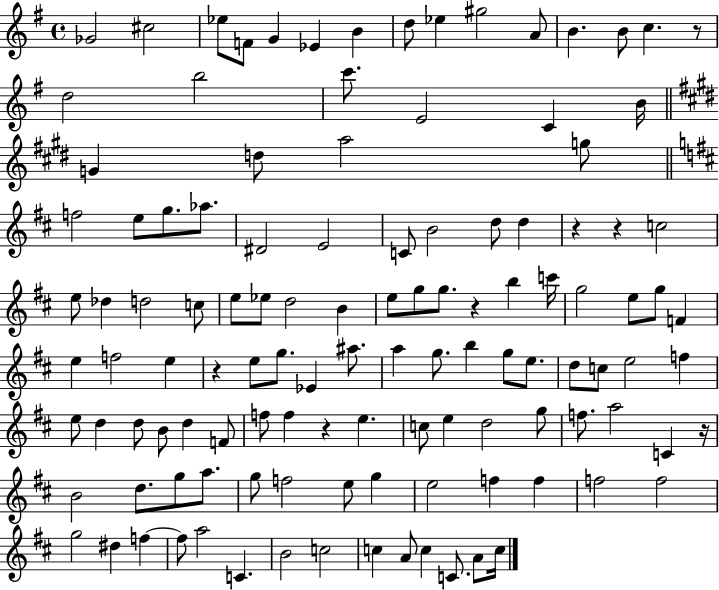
Gb4/h C#5/h Eb5/e F4/e G4/q Eb4/q B4/q D5/e Eb5/q G#5/h A4/e B4/q. B4/e C5/q. R/e D5/h B5/h C6/e. E4/h C4/q B4/s G4/q D5/e A5/h G5/e F5/h E5/e G5/e. Ab5/e. D#4/h E4/h C4/e B4/h D5/e D5/q R/q R/q C5/h E5/e Db5/q D5/h C5/e E5/e Eb5/e D5/h B4/q E5/e G5/e G5/e. R/q B5/q C6/s G5/h E5/e G5/e F4/q E5/q F5/h E5/q R/q E5/e G5/e. Eb4/q A#5/e. A5/q G5/e. B5/q G5/e E5/e. D5/e C5/e E5/h F5/q E5/e D5/q D5/e B4/e D5/q F4/e F5/e F5/q R/q E5/q. C5/e E5/q D5/h G5/e F5/e. A5/h C4/q R/s B4/h D5/e. G5/e A5/e. G5/e F5/h E5/e G5/q E5/h F5/q F5/q F5/h F5/h G5/h D#5/q F5/q F5/e A5/h C4/q. B4/h C5/h C5/q A4/e C5/q C4/e. A4/e C5/s